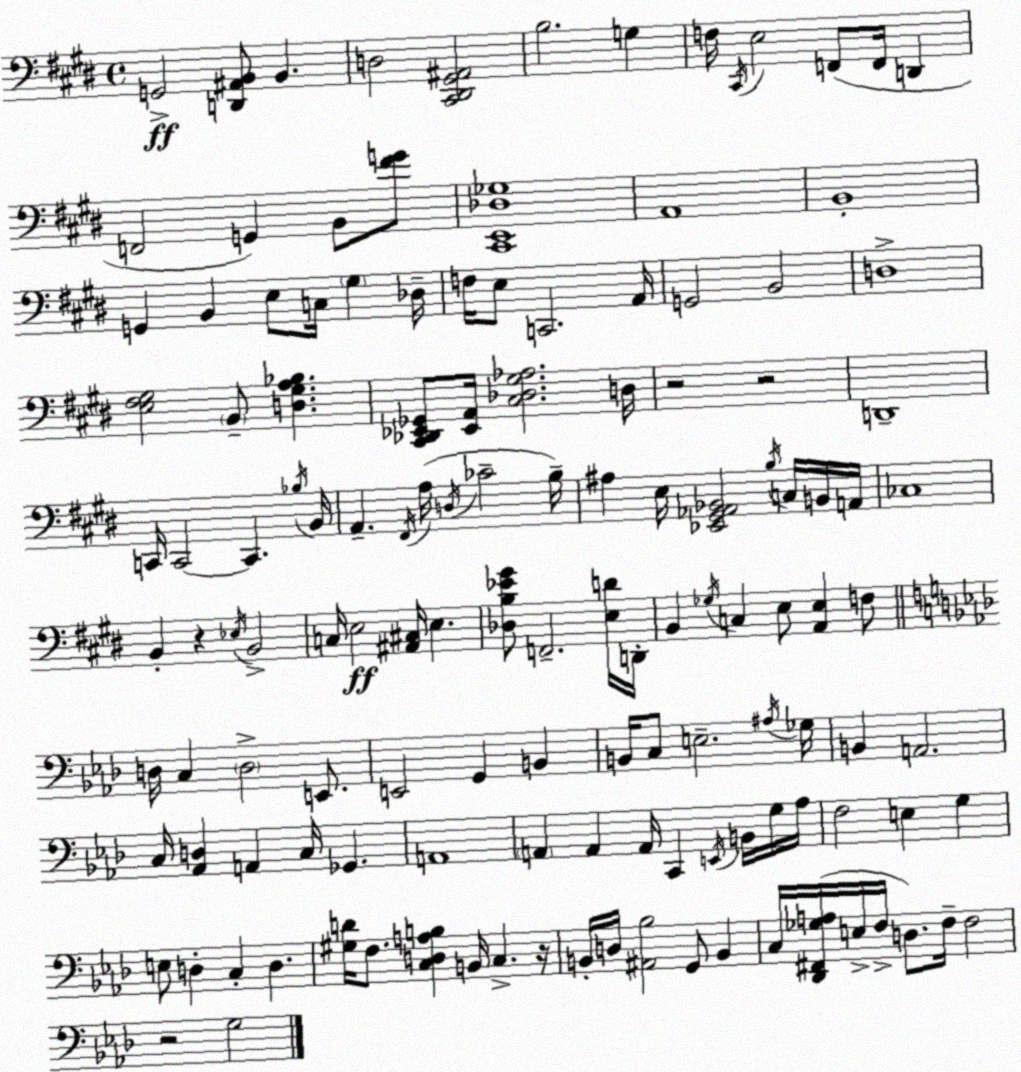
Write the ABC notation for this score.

X:1
T:
M:C
L:1/8
K:E clef=bass
!ff!!accent!=G,,4 [=D,,^A,,B,,] B,,3 | =D,4 [C,,^D,,G,,^A,,]4 | B,6 =G,2 | =F,/2 {/C,,/2} E,4 (=F,, =F,,/2 =D,,2 |
=F,,4 =G,,2) B,, [^F=G] | [C,,E,,_D,_G,]8 | A,,8 | .B,,8 |
=G,,2 B,,2 E, =C,/2 ^G,2 !tenuto!_D,/2 | =F,/2 E, =C,,6 A,,/2 | =G,,4 B,,4 | !accent!=D,8 |
[E,F,G,]4 !tenuto!B,, [=D,G,A,_B,]3 | [C,,_D,,_E,,_G,,] [_E,,A,,]/2 [C,_D,^G,_A,]6 =D,/2 | z4 z4 | !tenuto!=D,,8 |
=C,,/2 =C,,4- =C,,3 {/_B,/2} =B,,/2 | !tenuto!A,,3 {/F,,/2} (A,/2 {/=D,/2} !tenuto!_C4 !tenuto!B,/2) | ^A,2 E,/2 [_E,,G,,_A,,_B,,]4 {/=B,/2} =C,/2 =B,,/2 =A,,/2 | _C,8 |
.B,,2 z2 {/_E,/2} !accent!B,,4 | =C,/2 !ff!E,4 [^A,,^C,]/2 E,3 | [_D,B,_EG] !tenuto!=F,,6 [=E,=D]/2 .=D,,/2 | B,,2 {/_G,/2} =C,2 E, [A,,E,]2 =F, ||
K:Ab clef=bass
=D,/2 C,2 !accent!=D,4 =E,,3/2 | =E,,4 G,,2 =B,,2 | =B,,/2 C, !tenuto!=E,6 {/^A,/2} _G,/2 | =B,,2 =A,,6 |
C,/2 [A,,=D,]2 =A,,2 C,/2 _G,,3 | =A,,8 | =A,,2 =A,,2 =A,,/2 C,,2 {/=E,,/2} =B,,/2 G,/2 _A,/2 | F,4 =E,2 G,2 |
=E, .=D,2 .C,2 =D,3 | [^G,=D]/2 F,3/2 [C,=D,=A,=B,]2 =B,,/2 !accent!C,3 z/2 | .=B,,/2 =D,/2 [^A,,_B,]4 G,, =B,,2 | C,/2 ([D,,^F,,_G,=A,]/2 !accent!=E,/2 !accent!=F,/2 =D,3/2) !tenuto!=F,/2 =F,4 |
z4 G,4 |]